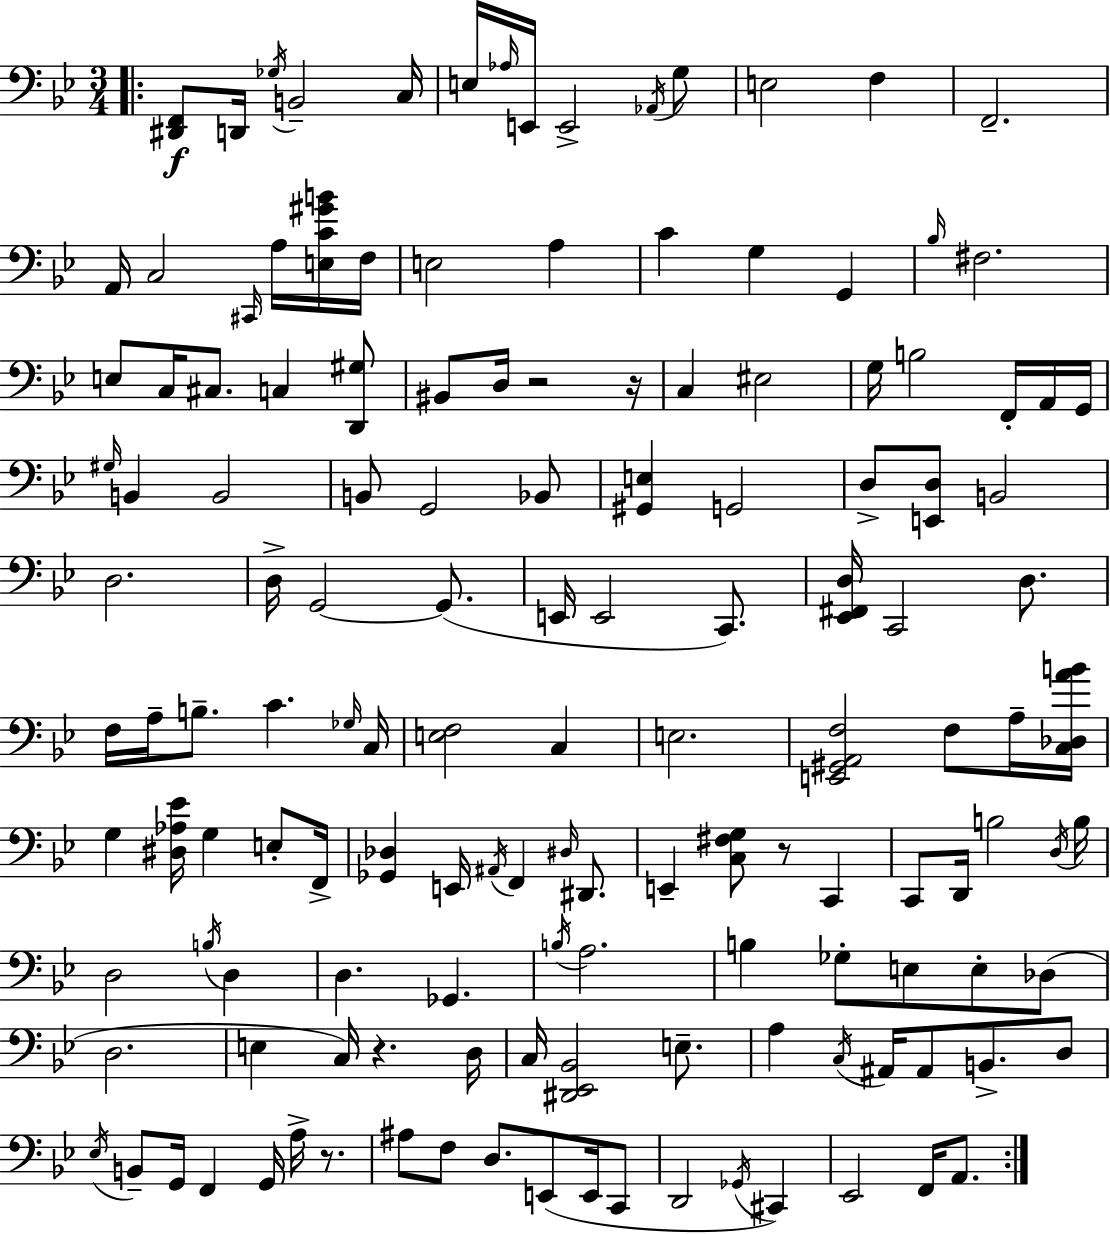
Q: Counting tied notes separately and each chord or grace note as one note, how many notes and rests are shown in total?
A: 142